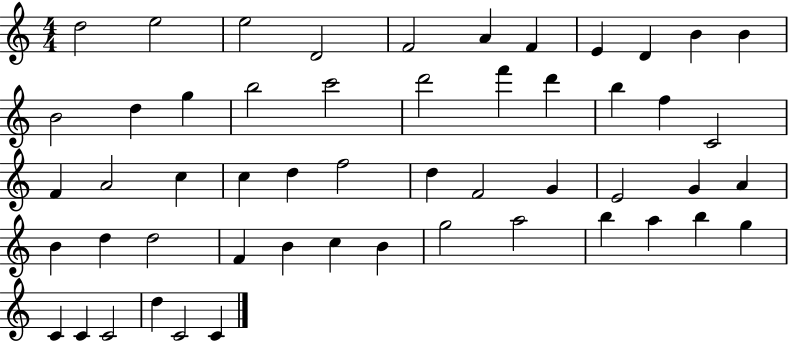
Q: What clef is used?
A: treble